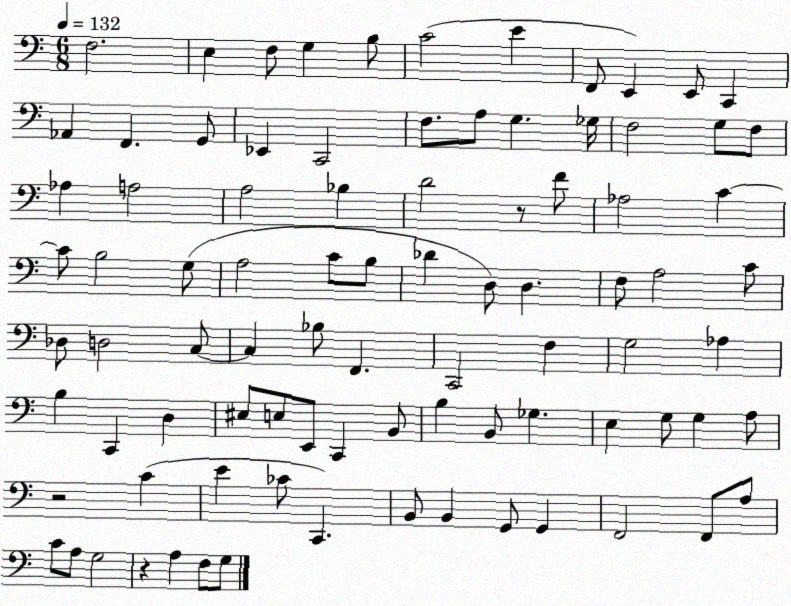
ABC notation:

X:1
T:
M:6/8
L:1/8
Q:1/4=132
K:C clef=bass
F,6 | E,2 F, G,2 B, | (C4 E2 | F,, E,,2) E,, C,,2 |
_A,,2 F,,3 G,, | _E,,2 C,,4 | F,3/2 A, G,3 _G,/2 | F,4 G, F, |
_A,2 =A,4 | A,4 _B,2 | D4 z F | _A,4 C2- |
C B,4 (G, | A,4 C B, | _D2 =D,) =D,3 | F, A,4 C |
_D, =D,4 C,- | C,2 _B, F,,3 | C,,4 F,2 | G,4 _A,2 |
B,2 C,,2 D,2 | ^E, =E, =E,, C,,2 B,, | B,2 B,, _G,3 | E,2 G, G,2 A, |
z4 (C2 | E2 _C =C,,3) | B,, B,,2 G,, G,,2 | F,,4 F,, A, |
C A, G,4 | z2 A,2 F, G, |]